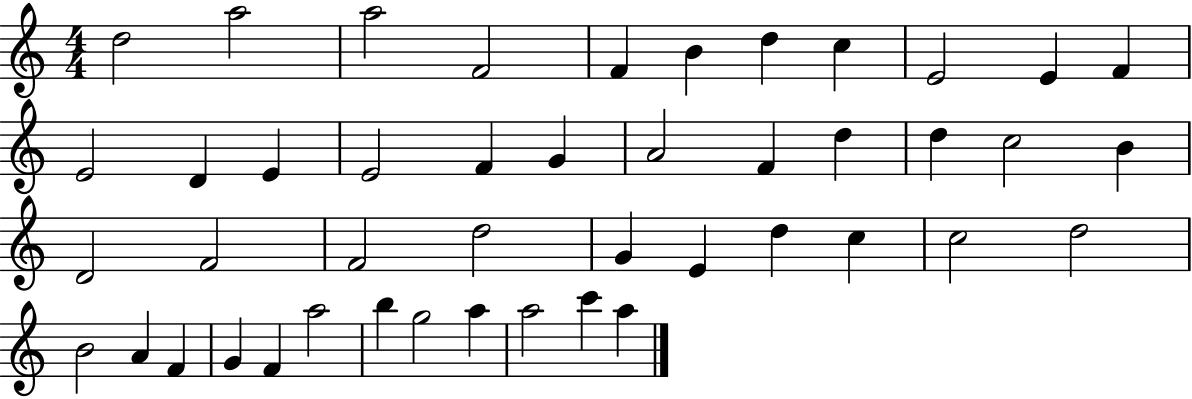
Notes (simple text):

D5/h A5/h A5/h F4/h F4/q B4/q D5/q C5/q E4/h E4/q F4/q E4/h D4/q E4/q E4/h F4/q G4/q A4/h F4/q D5/q D5/q C5/h B4/q D4/h F4/h F4/h D5/h G4/q E4/q D5/q C5/q C5/h D5/h B4/h A4/q F4/q G4/q F4/q A5/h B5/q G5/h A5/q A5/h C6/q A5/q